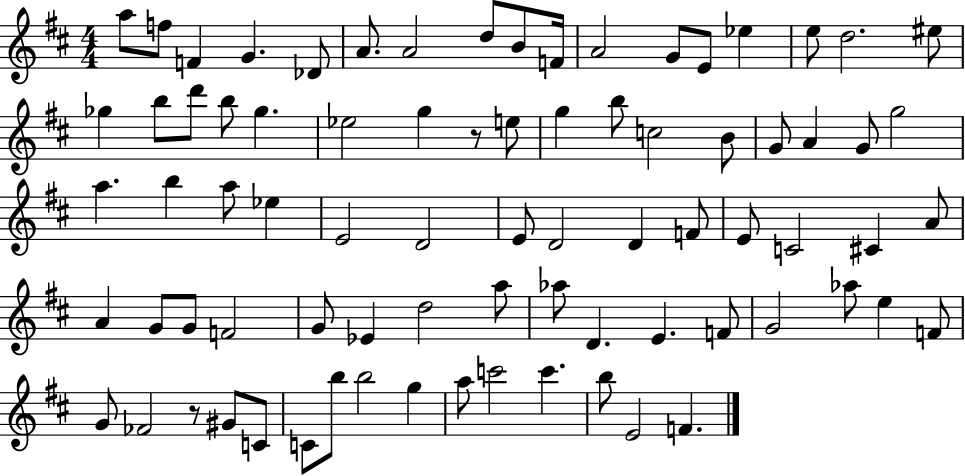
{
  \clef treble
  \numericTimeSignature
  \time 4/4
  \key d \major
  a''8 f''8 f'4 g'4. des'8 | a'8. a'2 d''8 b'8 f'16 | a'2 g'8 e'8 ees''4 | e''8 d''2. eis''8 | \break ges''4 b''8 d'''8 b''8 ges''4. | ees''2 g''4 r8 e''8 | g''4 b''8 c''2 b'8 | g'8 a'4 g'8 g''2 | \break a''4. b''4 a''8 ees''4 | e'2 d'2 | e'8 d'2 d'4 f'8 | e'8 c'2 cis'4 a'8 | \break a'4 g'8 g'8 f'2 | g'8 ees'4 d''2 a''8 | aes''8 d'4. e'4. f'8 | g'2 aes''8 e''4 f'8 | \break g'8 fes'2 r8 gis'8 c'8 | c'8 b''8 b''2 g''4 | a''8 c'''2 c'''4. | b''8 e'2 f'4. | \break \bar "|."
}